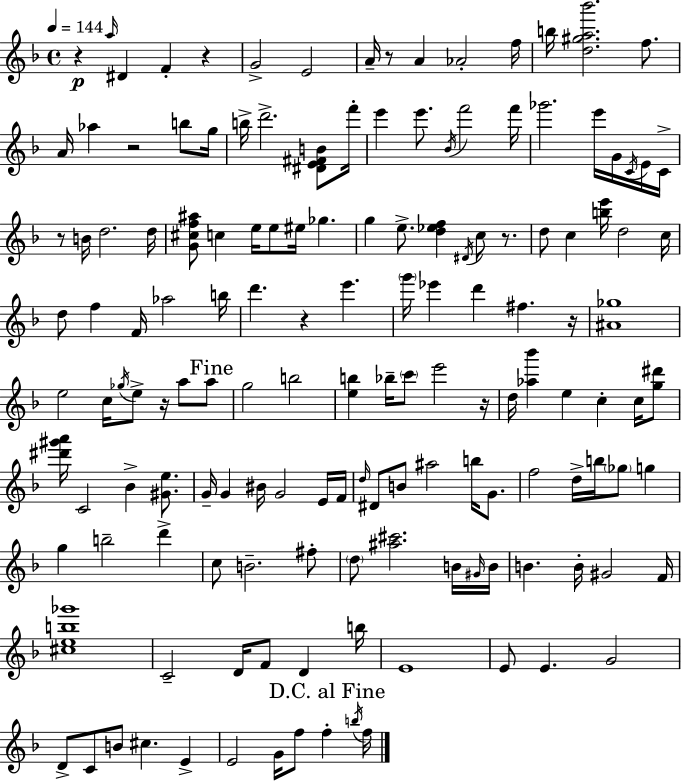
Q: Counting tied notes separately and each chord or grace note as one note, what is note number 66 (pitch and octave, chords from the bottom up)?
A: E5